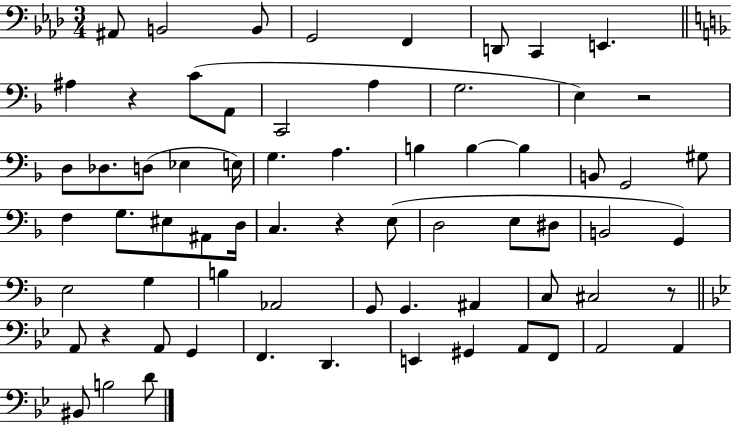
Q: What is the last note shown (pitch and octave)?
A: D4